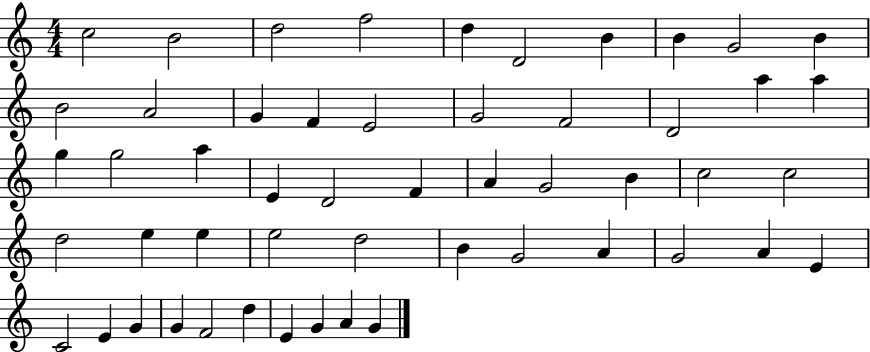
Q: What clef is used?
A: treble